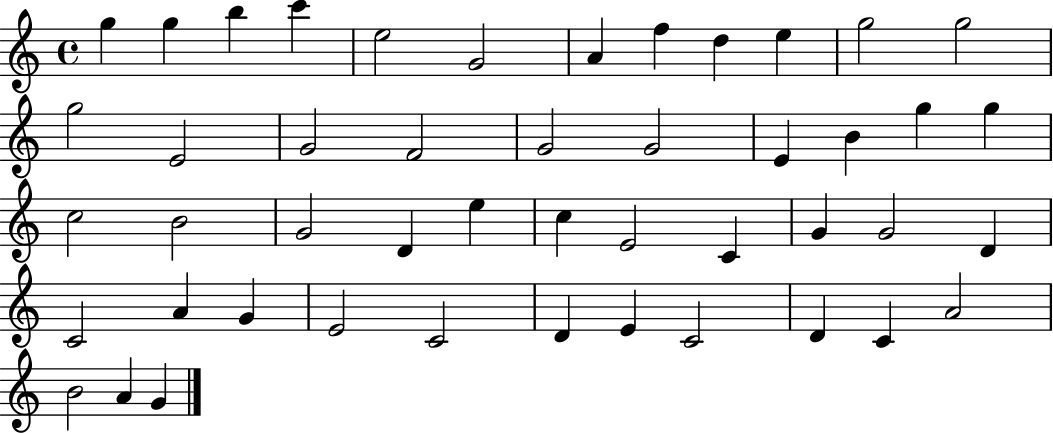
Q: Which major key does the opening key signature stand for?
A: C major